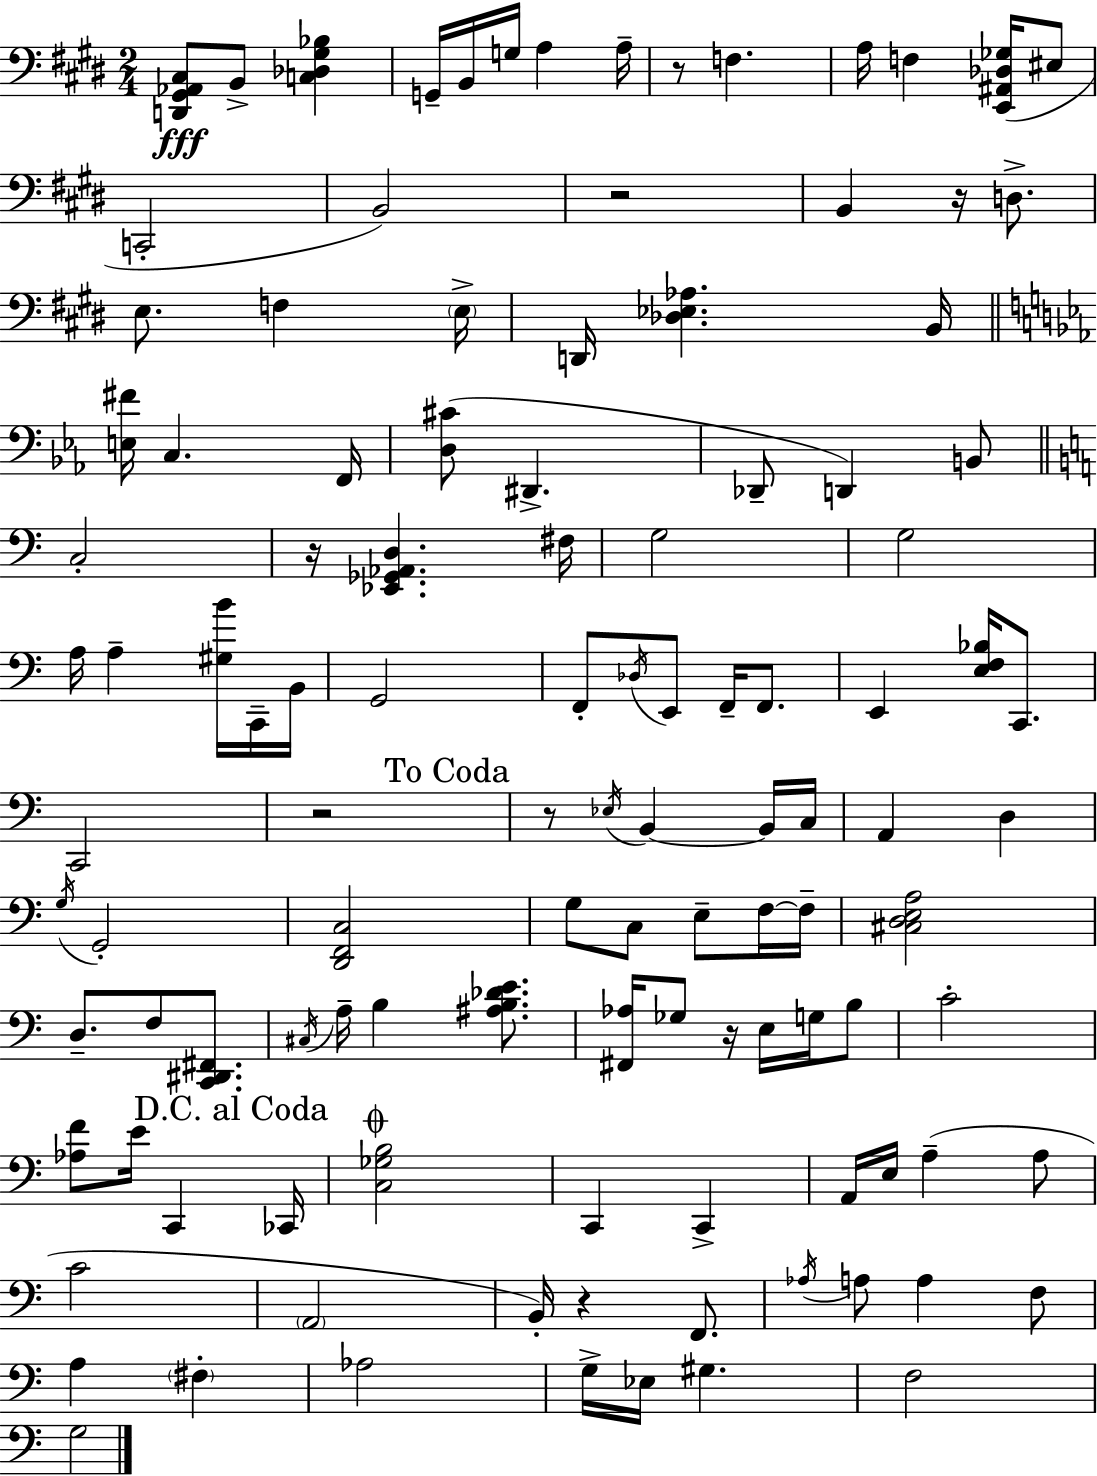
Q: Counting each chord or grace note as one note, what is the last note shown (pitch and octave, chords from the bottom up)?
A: G3